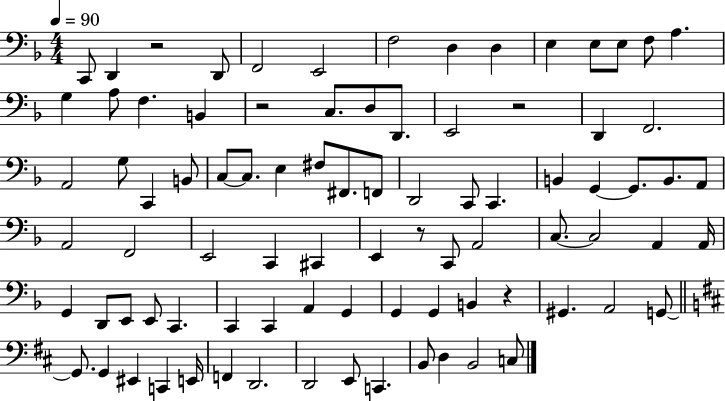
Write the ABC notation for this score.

X:1
T:
M:4/4
L:1/8
Q:1/4=90
K:F clef=bass
C,, D,,2 z4 D,, | F,,4 E,,4 | F,4 D,2 D,2 | E,2 E, E, F, A,3 |
G,2 A, F,3 =B,,2 | z4 C,3/2 D, D,,3/2 | E,,4 z4 | D,,2 F,,6 |
A,,4 G, C,,2 =B,, | C,- C,3/2 E,2 ^F, ^F,,3/2 =F,, | D,,4 C,, C,,3 | =B,,2 G,,2- G,,3/2 =B,,3/2 A,, |
A,,4 F,,4 | E,,4 C,,2 ^C,,2 | E,,2 z C,, A,,4 | C,3/2- C,4 A,,2 A,,/2 |
G,,2 D,, E,, E,, C,,3 | C,,2 C,,2 A,,2 G,,2 | G,,2 G,,2 =B,,2 z2 | ^G,,3 A,,4 =G,,- ||
K:D clef=bass
G,,3/2 G,,2 ^E,,2 =C,,2 =E,,/2 | =F,,2 D,,6 | D,,4 E,, =C,,3 | B,, D,2 B,,4 =C, |]